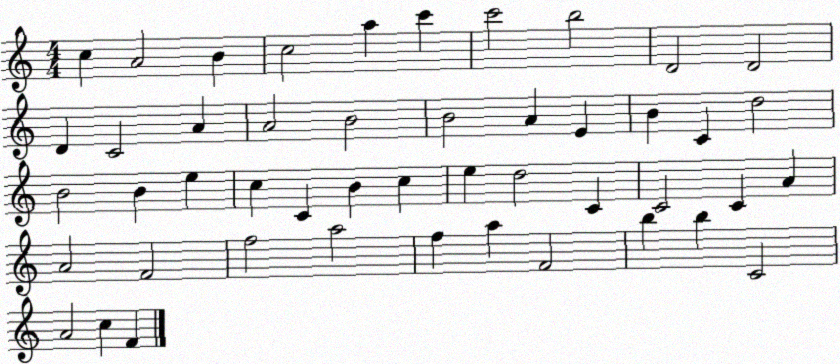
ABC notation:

X:1
T:
M:4/4
L:1/8
K:C
c2 A4 B2 | c4 a2 c'2 | c'4 b4 | D4 D4 |
D2 C4 A2 | A4 B4 | B4 A2 E2 | B2 C2 d4 |
B4 B2 e2 | c2 C2 B2 c2 | e2 d4 C2 | C4 C2 A2 |
A4 F4 | f4 a4 | f2 a2 F4 | b2 b2 C4 |
A4 c2 F2 |]